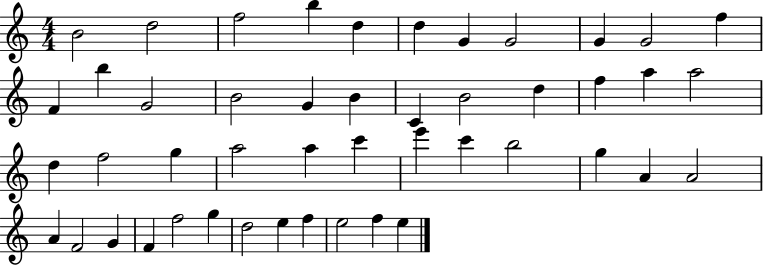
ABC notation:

X:1
T:
M:4/4
L:1/8
K:C
B4 d4 | f4 b2 d2 | d2 G2 G4 | G2 G4 f2 |
F2 b2 G4 | B4 G2 B2 | C2 B4 d2 | f2 a2 a4 |
d2 f4 g2 | a4 a2 c'2 | e'2 c'2 b4 | g2 A2 A4 |
A2 F4 G2 | F2 f4 g2 | d4 e2 f2 | e4 f2 e2 |]